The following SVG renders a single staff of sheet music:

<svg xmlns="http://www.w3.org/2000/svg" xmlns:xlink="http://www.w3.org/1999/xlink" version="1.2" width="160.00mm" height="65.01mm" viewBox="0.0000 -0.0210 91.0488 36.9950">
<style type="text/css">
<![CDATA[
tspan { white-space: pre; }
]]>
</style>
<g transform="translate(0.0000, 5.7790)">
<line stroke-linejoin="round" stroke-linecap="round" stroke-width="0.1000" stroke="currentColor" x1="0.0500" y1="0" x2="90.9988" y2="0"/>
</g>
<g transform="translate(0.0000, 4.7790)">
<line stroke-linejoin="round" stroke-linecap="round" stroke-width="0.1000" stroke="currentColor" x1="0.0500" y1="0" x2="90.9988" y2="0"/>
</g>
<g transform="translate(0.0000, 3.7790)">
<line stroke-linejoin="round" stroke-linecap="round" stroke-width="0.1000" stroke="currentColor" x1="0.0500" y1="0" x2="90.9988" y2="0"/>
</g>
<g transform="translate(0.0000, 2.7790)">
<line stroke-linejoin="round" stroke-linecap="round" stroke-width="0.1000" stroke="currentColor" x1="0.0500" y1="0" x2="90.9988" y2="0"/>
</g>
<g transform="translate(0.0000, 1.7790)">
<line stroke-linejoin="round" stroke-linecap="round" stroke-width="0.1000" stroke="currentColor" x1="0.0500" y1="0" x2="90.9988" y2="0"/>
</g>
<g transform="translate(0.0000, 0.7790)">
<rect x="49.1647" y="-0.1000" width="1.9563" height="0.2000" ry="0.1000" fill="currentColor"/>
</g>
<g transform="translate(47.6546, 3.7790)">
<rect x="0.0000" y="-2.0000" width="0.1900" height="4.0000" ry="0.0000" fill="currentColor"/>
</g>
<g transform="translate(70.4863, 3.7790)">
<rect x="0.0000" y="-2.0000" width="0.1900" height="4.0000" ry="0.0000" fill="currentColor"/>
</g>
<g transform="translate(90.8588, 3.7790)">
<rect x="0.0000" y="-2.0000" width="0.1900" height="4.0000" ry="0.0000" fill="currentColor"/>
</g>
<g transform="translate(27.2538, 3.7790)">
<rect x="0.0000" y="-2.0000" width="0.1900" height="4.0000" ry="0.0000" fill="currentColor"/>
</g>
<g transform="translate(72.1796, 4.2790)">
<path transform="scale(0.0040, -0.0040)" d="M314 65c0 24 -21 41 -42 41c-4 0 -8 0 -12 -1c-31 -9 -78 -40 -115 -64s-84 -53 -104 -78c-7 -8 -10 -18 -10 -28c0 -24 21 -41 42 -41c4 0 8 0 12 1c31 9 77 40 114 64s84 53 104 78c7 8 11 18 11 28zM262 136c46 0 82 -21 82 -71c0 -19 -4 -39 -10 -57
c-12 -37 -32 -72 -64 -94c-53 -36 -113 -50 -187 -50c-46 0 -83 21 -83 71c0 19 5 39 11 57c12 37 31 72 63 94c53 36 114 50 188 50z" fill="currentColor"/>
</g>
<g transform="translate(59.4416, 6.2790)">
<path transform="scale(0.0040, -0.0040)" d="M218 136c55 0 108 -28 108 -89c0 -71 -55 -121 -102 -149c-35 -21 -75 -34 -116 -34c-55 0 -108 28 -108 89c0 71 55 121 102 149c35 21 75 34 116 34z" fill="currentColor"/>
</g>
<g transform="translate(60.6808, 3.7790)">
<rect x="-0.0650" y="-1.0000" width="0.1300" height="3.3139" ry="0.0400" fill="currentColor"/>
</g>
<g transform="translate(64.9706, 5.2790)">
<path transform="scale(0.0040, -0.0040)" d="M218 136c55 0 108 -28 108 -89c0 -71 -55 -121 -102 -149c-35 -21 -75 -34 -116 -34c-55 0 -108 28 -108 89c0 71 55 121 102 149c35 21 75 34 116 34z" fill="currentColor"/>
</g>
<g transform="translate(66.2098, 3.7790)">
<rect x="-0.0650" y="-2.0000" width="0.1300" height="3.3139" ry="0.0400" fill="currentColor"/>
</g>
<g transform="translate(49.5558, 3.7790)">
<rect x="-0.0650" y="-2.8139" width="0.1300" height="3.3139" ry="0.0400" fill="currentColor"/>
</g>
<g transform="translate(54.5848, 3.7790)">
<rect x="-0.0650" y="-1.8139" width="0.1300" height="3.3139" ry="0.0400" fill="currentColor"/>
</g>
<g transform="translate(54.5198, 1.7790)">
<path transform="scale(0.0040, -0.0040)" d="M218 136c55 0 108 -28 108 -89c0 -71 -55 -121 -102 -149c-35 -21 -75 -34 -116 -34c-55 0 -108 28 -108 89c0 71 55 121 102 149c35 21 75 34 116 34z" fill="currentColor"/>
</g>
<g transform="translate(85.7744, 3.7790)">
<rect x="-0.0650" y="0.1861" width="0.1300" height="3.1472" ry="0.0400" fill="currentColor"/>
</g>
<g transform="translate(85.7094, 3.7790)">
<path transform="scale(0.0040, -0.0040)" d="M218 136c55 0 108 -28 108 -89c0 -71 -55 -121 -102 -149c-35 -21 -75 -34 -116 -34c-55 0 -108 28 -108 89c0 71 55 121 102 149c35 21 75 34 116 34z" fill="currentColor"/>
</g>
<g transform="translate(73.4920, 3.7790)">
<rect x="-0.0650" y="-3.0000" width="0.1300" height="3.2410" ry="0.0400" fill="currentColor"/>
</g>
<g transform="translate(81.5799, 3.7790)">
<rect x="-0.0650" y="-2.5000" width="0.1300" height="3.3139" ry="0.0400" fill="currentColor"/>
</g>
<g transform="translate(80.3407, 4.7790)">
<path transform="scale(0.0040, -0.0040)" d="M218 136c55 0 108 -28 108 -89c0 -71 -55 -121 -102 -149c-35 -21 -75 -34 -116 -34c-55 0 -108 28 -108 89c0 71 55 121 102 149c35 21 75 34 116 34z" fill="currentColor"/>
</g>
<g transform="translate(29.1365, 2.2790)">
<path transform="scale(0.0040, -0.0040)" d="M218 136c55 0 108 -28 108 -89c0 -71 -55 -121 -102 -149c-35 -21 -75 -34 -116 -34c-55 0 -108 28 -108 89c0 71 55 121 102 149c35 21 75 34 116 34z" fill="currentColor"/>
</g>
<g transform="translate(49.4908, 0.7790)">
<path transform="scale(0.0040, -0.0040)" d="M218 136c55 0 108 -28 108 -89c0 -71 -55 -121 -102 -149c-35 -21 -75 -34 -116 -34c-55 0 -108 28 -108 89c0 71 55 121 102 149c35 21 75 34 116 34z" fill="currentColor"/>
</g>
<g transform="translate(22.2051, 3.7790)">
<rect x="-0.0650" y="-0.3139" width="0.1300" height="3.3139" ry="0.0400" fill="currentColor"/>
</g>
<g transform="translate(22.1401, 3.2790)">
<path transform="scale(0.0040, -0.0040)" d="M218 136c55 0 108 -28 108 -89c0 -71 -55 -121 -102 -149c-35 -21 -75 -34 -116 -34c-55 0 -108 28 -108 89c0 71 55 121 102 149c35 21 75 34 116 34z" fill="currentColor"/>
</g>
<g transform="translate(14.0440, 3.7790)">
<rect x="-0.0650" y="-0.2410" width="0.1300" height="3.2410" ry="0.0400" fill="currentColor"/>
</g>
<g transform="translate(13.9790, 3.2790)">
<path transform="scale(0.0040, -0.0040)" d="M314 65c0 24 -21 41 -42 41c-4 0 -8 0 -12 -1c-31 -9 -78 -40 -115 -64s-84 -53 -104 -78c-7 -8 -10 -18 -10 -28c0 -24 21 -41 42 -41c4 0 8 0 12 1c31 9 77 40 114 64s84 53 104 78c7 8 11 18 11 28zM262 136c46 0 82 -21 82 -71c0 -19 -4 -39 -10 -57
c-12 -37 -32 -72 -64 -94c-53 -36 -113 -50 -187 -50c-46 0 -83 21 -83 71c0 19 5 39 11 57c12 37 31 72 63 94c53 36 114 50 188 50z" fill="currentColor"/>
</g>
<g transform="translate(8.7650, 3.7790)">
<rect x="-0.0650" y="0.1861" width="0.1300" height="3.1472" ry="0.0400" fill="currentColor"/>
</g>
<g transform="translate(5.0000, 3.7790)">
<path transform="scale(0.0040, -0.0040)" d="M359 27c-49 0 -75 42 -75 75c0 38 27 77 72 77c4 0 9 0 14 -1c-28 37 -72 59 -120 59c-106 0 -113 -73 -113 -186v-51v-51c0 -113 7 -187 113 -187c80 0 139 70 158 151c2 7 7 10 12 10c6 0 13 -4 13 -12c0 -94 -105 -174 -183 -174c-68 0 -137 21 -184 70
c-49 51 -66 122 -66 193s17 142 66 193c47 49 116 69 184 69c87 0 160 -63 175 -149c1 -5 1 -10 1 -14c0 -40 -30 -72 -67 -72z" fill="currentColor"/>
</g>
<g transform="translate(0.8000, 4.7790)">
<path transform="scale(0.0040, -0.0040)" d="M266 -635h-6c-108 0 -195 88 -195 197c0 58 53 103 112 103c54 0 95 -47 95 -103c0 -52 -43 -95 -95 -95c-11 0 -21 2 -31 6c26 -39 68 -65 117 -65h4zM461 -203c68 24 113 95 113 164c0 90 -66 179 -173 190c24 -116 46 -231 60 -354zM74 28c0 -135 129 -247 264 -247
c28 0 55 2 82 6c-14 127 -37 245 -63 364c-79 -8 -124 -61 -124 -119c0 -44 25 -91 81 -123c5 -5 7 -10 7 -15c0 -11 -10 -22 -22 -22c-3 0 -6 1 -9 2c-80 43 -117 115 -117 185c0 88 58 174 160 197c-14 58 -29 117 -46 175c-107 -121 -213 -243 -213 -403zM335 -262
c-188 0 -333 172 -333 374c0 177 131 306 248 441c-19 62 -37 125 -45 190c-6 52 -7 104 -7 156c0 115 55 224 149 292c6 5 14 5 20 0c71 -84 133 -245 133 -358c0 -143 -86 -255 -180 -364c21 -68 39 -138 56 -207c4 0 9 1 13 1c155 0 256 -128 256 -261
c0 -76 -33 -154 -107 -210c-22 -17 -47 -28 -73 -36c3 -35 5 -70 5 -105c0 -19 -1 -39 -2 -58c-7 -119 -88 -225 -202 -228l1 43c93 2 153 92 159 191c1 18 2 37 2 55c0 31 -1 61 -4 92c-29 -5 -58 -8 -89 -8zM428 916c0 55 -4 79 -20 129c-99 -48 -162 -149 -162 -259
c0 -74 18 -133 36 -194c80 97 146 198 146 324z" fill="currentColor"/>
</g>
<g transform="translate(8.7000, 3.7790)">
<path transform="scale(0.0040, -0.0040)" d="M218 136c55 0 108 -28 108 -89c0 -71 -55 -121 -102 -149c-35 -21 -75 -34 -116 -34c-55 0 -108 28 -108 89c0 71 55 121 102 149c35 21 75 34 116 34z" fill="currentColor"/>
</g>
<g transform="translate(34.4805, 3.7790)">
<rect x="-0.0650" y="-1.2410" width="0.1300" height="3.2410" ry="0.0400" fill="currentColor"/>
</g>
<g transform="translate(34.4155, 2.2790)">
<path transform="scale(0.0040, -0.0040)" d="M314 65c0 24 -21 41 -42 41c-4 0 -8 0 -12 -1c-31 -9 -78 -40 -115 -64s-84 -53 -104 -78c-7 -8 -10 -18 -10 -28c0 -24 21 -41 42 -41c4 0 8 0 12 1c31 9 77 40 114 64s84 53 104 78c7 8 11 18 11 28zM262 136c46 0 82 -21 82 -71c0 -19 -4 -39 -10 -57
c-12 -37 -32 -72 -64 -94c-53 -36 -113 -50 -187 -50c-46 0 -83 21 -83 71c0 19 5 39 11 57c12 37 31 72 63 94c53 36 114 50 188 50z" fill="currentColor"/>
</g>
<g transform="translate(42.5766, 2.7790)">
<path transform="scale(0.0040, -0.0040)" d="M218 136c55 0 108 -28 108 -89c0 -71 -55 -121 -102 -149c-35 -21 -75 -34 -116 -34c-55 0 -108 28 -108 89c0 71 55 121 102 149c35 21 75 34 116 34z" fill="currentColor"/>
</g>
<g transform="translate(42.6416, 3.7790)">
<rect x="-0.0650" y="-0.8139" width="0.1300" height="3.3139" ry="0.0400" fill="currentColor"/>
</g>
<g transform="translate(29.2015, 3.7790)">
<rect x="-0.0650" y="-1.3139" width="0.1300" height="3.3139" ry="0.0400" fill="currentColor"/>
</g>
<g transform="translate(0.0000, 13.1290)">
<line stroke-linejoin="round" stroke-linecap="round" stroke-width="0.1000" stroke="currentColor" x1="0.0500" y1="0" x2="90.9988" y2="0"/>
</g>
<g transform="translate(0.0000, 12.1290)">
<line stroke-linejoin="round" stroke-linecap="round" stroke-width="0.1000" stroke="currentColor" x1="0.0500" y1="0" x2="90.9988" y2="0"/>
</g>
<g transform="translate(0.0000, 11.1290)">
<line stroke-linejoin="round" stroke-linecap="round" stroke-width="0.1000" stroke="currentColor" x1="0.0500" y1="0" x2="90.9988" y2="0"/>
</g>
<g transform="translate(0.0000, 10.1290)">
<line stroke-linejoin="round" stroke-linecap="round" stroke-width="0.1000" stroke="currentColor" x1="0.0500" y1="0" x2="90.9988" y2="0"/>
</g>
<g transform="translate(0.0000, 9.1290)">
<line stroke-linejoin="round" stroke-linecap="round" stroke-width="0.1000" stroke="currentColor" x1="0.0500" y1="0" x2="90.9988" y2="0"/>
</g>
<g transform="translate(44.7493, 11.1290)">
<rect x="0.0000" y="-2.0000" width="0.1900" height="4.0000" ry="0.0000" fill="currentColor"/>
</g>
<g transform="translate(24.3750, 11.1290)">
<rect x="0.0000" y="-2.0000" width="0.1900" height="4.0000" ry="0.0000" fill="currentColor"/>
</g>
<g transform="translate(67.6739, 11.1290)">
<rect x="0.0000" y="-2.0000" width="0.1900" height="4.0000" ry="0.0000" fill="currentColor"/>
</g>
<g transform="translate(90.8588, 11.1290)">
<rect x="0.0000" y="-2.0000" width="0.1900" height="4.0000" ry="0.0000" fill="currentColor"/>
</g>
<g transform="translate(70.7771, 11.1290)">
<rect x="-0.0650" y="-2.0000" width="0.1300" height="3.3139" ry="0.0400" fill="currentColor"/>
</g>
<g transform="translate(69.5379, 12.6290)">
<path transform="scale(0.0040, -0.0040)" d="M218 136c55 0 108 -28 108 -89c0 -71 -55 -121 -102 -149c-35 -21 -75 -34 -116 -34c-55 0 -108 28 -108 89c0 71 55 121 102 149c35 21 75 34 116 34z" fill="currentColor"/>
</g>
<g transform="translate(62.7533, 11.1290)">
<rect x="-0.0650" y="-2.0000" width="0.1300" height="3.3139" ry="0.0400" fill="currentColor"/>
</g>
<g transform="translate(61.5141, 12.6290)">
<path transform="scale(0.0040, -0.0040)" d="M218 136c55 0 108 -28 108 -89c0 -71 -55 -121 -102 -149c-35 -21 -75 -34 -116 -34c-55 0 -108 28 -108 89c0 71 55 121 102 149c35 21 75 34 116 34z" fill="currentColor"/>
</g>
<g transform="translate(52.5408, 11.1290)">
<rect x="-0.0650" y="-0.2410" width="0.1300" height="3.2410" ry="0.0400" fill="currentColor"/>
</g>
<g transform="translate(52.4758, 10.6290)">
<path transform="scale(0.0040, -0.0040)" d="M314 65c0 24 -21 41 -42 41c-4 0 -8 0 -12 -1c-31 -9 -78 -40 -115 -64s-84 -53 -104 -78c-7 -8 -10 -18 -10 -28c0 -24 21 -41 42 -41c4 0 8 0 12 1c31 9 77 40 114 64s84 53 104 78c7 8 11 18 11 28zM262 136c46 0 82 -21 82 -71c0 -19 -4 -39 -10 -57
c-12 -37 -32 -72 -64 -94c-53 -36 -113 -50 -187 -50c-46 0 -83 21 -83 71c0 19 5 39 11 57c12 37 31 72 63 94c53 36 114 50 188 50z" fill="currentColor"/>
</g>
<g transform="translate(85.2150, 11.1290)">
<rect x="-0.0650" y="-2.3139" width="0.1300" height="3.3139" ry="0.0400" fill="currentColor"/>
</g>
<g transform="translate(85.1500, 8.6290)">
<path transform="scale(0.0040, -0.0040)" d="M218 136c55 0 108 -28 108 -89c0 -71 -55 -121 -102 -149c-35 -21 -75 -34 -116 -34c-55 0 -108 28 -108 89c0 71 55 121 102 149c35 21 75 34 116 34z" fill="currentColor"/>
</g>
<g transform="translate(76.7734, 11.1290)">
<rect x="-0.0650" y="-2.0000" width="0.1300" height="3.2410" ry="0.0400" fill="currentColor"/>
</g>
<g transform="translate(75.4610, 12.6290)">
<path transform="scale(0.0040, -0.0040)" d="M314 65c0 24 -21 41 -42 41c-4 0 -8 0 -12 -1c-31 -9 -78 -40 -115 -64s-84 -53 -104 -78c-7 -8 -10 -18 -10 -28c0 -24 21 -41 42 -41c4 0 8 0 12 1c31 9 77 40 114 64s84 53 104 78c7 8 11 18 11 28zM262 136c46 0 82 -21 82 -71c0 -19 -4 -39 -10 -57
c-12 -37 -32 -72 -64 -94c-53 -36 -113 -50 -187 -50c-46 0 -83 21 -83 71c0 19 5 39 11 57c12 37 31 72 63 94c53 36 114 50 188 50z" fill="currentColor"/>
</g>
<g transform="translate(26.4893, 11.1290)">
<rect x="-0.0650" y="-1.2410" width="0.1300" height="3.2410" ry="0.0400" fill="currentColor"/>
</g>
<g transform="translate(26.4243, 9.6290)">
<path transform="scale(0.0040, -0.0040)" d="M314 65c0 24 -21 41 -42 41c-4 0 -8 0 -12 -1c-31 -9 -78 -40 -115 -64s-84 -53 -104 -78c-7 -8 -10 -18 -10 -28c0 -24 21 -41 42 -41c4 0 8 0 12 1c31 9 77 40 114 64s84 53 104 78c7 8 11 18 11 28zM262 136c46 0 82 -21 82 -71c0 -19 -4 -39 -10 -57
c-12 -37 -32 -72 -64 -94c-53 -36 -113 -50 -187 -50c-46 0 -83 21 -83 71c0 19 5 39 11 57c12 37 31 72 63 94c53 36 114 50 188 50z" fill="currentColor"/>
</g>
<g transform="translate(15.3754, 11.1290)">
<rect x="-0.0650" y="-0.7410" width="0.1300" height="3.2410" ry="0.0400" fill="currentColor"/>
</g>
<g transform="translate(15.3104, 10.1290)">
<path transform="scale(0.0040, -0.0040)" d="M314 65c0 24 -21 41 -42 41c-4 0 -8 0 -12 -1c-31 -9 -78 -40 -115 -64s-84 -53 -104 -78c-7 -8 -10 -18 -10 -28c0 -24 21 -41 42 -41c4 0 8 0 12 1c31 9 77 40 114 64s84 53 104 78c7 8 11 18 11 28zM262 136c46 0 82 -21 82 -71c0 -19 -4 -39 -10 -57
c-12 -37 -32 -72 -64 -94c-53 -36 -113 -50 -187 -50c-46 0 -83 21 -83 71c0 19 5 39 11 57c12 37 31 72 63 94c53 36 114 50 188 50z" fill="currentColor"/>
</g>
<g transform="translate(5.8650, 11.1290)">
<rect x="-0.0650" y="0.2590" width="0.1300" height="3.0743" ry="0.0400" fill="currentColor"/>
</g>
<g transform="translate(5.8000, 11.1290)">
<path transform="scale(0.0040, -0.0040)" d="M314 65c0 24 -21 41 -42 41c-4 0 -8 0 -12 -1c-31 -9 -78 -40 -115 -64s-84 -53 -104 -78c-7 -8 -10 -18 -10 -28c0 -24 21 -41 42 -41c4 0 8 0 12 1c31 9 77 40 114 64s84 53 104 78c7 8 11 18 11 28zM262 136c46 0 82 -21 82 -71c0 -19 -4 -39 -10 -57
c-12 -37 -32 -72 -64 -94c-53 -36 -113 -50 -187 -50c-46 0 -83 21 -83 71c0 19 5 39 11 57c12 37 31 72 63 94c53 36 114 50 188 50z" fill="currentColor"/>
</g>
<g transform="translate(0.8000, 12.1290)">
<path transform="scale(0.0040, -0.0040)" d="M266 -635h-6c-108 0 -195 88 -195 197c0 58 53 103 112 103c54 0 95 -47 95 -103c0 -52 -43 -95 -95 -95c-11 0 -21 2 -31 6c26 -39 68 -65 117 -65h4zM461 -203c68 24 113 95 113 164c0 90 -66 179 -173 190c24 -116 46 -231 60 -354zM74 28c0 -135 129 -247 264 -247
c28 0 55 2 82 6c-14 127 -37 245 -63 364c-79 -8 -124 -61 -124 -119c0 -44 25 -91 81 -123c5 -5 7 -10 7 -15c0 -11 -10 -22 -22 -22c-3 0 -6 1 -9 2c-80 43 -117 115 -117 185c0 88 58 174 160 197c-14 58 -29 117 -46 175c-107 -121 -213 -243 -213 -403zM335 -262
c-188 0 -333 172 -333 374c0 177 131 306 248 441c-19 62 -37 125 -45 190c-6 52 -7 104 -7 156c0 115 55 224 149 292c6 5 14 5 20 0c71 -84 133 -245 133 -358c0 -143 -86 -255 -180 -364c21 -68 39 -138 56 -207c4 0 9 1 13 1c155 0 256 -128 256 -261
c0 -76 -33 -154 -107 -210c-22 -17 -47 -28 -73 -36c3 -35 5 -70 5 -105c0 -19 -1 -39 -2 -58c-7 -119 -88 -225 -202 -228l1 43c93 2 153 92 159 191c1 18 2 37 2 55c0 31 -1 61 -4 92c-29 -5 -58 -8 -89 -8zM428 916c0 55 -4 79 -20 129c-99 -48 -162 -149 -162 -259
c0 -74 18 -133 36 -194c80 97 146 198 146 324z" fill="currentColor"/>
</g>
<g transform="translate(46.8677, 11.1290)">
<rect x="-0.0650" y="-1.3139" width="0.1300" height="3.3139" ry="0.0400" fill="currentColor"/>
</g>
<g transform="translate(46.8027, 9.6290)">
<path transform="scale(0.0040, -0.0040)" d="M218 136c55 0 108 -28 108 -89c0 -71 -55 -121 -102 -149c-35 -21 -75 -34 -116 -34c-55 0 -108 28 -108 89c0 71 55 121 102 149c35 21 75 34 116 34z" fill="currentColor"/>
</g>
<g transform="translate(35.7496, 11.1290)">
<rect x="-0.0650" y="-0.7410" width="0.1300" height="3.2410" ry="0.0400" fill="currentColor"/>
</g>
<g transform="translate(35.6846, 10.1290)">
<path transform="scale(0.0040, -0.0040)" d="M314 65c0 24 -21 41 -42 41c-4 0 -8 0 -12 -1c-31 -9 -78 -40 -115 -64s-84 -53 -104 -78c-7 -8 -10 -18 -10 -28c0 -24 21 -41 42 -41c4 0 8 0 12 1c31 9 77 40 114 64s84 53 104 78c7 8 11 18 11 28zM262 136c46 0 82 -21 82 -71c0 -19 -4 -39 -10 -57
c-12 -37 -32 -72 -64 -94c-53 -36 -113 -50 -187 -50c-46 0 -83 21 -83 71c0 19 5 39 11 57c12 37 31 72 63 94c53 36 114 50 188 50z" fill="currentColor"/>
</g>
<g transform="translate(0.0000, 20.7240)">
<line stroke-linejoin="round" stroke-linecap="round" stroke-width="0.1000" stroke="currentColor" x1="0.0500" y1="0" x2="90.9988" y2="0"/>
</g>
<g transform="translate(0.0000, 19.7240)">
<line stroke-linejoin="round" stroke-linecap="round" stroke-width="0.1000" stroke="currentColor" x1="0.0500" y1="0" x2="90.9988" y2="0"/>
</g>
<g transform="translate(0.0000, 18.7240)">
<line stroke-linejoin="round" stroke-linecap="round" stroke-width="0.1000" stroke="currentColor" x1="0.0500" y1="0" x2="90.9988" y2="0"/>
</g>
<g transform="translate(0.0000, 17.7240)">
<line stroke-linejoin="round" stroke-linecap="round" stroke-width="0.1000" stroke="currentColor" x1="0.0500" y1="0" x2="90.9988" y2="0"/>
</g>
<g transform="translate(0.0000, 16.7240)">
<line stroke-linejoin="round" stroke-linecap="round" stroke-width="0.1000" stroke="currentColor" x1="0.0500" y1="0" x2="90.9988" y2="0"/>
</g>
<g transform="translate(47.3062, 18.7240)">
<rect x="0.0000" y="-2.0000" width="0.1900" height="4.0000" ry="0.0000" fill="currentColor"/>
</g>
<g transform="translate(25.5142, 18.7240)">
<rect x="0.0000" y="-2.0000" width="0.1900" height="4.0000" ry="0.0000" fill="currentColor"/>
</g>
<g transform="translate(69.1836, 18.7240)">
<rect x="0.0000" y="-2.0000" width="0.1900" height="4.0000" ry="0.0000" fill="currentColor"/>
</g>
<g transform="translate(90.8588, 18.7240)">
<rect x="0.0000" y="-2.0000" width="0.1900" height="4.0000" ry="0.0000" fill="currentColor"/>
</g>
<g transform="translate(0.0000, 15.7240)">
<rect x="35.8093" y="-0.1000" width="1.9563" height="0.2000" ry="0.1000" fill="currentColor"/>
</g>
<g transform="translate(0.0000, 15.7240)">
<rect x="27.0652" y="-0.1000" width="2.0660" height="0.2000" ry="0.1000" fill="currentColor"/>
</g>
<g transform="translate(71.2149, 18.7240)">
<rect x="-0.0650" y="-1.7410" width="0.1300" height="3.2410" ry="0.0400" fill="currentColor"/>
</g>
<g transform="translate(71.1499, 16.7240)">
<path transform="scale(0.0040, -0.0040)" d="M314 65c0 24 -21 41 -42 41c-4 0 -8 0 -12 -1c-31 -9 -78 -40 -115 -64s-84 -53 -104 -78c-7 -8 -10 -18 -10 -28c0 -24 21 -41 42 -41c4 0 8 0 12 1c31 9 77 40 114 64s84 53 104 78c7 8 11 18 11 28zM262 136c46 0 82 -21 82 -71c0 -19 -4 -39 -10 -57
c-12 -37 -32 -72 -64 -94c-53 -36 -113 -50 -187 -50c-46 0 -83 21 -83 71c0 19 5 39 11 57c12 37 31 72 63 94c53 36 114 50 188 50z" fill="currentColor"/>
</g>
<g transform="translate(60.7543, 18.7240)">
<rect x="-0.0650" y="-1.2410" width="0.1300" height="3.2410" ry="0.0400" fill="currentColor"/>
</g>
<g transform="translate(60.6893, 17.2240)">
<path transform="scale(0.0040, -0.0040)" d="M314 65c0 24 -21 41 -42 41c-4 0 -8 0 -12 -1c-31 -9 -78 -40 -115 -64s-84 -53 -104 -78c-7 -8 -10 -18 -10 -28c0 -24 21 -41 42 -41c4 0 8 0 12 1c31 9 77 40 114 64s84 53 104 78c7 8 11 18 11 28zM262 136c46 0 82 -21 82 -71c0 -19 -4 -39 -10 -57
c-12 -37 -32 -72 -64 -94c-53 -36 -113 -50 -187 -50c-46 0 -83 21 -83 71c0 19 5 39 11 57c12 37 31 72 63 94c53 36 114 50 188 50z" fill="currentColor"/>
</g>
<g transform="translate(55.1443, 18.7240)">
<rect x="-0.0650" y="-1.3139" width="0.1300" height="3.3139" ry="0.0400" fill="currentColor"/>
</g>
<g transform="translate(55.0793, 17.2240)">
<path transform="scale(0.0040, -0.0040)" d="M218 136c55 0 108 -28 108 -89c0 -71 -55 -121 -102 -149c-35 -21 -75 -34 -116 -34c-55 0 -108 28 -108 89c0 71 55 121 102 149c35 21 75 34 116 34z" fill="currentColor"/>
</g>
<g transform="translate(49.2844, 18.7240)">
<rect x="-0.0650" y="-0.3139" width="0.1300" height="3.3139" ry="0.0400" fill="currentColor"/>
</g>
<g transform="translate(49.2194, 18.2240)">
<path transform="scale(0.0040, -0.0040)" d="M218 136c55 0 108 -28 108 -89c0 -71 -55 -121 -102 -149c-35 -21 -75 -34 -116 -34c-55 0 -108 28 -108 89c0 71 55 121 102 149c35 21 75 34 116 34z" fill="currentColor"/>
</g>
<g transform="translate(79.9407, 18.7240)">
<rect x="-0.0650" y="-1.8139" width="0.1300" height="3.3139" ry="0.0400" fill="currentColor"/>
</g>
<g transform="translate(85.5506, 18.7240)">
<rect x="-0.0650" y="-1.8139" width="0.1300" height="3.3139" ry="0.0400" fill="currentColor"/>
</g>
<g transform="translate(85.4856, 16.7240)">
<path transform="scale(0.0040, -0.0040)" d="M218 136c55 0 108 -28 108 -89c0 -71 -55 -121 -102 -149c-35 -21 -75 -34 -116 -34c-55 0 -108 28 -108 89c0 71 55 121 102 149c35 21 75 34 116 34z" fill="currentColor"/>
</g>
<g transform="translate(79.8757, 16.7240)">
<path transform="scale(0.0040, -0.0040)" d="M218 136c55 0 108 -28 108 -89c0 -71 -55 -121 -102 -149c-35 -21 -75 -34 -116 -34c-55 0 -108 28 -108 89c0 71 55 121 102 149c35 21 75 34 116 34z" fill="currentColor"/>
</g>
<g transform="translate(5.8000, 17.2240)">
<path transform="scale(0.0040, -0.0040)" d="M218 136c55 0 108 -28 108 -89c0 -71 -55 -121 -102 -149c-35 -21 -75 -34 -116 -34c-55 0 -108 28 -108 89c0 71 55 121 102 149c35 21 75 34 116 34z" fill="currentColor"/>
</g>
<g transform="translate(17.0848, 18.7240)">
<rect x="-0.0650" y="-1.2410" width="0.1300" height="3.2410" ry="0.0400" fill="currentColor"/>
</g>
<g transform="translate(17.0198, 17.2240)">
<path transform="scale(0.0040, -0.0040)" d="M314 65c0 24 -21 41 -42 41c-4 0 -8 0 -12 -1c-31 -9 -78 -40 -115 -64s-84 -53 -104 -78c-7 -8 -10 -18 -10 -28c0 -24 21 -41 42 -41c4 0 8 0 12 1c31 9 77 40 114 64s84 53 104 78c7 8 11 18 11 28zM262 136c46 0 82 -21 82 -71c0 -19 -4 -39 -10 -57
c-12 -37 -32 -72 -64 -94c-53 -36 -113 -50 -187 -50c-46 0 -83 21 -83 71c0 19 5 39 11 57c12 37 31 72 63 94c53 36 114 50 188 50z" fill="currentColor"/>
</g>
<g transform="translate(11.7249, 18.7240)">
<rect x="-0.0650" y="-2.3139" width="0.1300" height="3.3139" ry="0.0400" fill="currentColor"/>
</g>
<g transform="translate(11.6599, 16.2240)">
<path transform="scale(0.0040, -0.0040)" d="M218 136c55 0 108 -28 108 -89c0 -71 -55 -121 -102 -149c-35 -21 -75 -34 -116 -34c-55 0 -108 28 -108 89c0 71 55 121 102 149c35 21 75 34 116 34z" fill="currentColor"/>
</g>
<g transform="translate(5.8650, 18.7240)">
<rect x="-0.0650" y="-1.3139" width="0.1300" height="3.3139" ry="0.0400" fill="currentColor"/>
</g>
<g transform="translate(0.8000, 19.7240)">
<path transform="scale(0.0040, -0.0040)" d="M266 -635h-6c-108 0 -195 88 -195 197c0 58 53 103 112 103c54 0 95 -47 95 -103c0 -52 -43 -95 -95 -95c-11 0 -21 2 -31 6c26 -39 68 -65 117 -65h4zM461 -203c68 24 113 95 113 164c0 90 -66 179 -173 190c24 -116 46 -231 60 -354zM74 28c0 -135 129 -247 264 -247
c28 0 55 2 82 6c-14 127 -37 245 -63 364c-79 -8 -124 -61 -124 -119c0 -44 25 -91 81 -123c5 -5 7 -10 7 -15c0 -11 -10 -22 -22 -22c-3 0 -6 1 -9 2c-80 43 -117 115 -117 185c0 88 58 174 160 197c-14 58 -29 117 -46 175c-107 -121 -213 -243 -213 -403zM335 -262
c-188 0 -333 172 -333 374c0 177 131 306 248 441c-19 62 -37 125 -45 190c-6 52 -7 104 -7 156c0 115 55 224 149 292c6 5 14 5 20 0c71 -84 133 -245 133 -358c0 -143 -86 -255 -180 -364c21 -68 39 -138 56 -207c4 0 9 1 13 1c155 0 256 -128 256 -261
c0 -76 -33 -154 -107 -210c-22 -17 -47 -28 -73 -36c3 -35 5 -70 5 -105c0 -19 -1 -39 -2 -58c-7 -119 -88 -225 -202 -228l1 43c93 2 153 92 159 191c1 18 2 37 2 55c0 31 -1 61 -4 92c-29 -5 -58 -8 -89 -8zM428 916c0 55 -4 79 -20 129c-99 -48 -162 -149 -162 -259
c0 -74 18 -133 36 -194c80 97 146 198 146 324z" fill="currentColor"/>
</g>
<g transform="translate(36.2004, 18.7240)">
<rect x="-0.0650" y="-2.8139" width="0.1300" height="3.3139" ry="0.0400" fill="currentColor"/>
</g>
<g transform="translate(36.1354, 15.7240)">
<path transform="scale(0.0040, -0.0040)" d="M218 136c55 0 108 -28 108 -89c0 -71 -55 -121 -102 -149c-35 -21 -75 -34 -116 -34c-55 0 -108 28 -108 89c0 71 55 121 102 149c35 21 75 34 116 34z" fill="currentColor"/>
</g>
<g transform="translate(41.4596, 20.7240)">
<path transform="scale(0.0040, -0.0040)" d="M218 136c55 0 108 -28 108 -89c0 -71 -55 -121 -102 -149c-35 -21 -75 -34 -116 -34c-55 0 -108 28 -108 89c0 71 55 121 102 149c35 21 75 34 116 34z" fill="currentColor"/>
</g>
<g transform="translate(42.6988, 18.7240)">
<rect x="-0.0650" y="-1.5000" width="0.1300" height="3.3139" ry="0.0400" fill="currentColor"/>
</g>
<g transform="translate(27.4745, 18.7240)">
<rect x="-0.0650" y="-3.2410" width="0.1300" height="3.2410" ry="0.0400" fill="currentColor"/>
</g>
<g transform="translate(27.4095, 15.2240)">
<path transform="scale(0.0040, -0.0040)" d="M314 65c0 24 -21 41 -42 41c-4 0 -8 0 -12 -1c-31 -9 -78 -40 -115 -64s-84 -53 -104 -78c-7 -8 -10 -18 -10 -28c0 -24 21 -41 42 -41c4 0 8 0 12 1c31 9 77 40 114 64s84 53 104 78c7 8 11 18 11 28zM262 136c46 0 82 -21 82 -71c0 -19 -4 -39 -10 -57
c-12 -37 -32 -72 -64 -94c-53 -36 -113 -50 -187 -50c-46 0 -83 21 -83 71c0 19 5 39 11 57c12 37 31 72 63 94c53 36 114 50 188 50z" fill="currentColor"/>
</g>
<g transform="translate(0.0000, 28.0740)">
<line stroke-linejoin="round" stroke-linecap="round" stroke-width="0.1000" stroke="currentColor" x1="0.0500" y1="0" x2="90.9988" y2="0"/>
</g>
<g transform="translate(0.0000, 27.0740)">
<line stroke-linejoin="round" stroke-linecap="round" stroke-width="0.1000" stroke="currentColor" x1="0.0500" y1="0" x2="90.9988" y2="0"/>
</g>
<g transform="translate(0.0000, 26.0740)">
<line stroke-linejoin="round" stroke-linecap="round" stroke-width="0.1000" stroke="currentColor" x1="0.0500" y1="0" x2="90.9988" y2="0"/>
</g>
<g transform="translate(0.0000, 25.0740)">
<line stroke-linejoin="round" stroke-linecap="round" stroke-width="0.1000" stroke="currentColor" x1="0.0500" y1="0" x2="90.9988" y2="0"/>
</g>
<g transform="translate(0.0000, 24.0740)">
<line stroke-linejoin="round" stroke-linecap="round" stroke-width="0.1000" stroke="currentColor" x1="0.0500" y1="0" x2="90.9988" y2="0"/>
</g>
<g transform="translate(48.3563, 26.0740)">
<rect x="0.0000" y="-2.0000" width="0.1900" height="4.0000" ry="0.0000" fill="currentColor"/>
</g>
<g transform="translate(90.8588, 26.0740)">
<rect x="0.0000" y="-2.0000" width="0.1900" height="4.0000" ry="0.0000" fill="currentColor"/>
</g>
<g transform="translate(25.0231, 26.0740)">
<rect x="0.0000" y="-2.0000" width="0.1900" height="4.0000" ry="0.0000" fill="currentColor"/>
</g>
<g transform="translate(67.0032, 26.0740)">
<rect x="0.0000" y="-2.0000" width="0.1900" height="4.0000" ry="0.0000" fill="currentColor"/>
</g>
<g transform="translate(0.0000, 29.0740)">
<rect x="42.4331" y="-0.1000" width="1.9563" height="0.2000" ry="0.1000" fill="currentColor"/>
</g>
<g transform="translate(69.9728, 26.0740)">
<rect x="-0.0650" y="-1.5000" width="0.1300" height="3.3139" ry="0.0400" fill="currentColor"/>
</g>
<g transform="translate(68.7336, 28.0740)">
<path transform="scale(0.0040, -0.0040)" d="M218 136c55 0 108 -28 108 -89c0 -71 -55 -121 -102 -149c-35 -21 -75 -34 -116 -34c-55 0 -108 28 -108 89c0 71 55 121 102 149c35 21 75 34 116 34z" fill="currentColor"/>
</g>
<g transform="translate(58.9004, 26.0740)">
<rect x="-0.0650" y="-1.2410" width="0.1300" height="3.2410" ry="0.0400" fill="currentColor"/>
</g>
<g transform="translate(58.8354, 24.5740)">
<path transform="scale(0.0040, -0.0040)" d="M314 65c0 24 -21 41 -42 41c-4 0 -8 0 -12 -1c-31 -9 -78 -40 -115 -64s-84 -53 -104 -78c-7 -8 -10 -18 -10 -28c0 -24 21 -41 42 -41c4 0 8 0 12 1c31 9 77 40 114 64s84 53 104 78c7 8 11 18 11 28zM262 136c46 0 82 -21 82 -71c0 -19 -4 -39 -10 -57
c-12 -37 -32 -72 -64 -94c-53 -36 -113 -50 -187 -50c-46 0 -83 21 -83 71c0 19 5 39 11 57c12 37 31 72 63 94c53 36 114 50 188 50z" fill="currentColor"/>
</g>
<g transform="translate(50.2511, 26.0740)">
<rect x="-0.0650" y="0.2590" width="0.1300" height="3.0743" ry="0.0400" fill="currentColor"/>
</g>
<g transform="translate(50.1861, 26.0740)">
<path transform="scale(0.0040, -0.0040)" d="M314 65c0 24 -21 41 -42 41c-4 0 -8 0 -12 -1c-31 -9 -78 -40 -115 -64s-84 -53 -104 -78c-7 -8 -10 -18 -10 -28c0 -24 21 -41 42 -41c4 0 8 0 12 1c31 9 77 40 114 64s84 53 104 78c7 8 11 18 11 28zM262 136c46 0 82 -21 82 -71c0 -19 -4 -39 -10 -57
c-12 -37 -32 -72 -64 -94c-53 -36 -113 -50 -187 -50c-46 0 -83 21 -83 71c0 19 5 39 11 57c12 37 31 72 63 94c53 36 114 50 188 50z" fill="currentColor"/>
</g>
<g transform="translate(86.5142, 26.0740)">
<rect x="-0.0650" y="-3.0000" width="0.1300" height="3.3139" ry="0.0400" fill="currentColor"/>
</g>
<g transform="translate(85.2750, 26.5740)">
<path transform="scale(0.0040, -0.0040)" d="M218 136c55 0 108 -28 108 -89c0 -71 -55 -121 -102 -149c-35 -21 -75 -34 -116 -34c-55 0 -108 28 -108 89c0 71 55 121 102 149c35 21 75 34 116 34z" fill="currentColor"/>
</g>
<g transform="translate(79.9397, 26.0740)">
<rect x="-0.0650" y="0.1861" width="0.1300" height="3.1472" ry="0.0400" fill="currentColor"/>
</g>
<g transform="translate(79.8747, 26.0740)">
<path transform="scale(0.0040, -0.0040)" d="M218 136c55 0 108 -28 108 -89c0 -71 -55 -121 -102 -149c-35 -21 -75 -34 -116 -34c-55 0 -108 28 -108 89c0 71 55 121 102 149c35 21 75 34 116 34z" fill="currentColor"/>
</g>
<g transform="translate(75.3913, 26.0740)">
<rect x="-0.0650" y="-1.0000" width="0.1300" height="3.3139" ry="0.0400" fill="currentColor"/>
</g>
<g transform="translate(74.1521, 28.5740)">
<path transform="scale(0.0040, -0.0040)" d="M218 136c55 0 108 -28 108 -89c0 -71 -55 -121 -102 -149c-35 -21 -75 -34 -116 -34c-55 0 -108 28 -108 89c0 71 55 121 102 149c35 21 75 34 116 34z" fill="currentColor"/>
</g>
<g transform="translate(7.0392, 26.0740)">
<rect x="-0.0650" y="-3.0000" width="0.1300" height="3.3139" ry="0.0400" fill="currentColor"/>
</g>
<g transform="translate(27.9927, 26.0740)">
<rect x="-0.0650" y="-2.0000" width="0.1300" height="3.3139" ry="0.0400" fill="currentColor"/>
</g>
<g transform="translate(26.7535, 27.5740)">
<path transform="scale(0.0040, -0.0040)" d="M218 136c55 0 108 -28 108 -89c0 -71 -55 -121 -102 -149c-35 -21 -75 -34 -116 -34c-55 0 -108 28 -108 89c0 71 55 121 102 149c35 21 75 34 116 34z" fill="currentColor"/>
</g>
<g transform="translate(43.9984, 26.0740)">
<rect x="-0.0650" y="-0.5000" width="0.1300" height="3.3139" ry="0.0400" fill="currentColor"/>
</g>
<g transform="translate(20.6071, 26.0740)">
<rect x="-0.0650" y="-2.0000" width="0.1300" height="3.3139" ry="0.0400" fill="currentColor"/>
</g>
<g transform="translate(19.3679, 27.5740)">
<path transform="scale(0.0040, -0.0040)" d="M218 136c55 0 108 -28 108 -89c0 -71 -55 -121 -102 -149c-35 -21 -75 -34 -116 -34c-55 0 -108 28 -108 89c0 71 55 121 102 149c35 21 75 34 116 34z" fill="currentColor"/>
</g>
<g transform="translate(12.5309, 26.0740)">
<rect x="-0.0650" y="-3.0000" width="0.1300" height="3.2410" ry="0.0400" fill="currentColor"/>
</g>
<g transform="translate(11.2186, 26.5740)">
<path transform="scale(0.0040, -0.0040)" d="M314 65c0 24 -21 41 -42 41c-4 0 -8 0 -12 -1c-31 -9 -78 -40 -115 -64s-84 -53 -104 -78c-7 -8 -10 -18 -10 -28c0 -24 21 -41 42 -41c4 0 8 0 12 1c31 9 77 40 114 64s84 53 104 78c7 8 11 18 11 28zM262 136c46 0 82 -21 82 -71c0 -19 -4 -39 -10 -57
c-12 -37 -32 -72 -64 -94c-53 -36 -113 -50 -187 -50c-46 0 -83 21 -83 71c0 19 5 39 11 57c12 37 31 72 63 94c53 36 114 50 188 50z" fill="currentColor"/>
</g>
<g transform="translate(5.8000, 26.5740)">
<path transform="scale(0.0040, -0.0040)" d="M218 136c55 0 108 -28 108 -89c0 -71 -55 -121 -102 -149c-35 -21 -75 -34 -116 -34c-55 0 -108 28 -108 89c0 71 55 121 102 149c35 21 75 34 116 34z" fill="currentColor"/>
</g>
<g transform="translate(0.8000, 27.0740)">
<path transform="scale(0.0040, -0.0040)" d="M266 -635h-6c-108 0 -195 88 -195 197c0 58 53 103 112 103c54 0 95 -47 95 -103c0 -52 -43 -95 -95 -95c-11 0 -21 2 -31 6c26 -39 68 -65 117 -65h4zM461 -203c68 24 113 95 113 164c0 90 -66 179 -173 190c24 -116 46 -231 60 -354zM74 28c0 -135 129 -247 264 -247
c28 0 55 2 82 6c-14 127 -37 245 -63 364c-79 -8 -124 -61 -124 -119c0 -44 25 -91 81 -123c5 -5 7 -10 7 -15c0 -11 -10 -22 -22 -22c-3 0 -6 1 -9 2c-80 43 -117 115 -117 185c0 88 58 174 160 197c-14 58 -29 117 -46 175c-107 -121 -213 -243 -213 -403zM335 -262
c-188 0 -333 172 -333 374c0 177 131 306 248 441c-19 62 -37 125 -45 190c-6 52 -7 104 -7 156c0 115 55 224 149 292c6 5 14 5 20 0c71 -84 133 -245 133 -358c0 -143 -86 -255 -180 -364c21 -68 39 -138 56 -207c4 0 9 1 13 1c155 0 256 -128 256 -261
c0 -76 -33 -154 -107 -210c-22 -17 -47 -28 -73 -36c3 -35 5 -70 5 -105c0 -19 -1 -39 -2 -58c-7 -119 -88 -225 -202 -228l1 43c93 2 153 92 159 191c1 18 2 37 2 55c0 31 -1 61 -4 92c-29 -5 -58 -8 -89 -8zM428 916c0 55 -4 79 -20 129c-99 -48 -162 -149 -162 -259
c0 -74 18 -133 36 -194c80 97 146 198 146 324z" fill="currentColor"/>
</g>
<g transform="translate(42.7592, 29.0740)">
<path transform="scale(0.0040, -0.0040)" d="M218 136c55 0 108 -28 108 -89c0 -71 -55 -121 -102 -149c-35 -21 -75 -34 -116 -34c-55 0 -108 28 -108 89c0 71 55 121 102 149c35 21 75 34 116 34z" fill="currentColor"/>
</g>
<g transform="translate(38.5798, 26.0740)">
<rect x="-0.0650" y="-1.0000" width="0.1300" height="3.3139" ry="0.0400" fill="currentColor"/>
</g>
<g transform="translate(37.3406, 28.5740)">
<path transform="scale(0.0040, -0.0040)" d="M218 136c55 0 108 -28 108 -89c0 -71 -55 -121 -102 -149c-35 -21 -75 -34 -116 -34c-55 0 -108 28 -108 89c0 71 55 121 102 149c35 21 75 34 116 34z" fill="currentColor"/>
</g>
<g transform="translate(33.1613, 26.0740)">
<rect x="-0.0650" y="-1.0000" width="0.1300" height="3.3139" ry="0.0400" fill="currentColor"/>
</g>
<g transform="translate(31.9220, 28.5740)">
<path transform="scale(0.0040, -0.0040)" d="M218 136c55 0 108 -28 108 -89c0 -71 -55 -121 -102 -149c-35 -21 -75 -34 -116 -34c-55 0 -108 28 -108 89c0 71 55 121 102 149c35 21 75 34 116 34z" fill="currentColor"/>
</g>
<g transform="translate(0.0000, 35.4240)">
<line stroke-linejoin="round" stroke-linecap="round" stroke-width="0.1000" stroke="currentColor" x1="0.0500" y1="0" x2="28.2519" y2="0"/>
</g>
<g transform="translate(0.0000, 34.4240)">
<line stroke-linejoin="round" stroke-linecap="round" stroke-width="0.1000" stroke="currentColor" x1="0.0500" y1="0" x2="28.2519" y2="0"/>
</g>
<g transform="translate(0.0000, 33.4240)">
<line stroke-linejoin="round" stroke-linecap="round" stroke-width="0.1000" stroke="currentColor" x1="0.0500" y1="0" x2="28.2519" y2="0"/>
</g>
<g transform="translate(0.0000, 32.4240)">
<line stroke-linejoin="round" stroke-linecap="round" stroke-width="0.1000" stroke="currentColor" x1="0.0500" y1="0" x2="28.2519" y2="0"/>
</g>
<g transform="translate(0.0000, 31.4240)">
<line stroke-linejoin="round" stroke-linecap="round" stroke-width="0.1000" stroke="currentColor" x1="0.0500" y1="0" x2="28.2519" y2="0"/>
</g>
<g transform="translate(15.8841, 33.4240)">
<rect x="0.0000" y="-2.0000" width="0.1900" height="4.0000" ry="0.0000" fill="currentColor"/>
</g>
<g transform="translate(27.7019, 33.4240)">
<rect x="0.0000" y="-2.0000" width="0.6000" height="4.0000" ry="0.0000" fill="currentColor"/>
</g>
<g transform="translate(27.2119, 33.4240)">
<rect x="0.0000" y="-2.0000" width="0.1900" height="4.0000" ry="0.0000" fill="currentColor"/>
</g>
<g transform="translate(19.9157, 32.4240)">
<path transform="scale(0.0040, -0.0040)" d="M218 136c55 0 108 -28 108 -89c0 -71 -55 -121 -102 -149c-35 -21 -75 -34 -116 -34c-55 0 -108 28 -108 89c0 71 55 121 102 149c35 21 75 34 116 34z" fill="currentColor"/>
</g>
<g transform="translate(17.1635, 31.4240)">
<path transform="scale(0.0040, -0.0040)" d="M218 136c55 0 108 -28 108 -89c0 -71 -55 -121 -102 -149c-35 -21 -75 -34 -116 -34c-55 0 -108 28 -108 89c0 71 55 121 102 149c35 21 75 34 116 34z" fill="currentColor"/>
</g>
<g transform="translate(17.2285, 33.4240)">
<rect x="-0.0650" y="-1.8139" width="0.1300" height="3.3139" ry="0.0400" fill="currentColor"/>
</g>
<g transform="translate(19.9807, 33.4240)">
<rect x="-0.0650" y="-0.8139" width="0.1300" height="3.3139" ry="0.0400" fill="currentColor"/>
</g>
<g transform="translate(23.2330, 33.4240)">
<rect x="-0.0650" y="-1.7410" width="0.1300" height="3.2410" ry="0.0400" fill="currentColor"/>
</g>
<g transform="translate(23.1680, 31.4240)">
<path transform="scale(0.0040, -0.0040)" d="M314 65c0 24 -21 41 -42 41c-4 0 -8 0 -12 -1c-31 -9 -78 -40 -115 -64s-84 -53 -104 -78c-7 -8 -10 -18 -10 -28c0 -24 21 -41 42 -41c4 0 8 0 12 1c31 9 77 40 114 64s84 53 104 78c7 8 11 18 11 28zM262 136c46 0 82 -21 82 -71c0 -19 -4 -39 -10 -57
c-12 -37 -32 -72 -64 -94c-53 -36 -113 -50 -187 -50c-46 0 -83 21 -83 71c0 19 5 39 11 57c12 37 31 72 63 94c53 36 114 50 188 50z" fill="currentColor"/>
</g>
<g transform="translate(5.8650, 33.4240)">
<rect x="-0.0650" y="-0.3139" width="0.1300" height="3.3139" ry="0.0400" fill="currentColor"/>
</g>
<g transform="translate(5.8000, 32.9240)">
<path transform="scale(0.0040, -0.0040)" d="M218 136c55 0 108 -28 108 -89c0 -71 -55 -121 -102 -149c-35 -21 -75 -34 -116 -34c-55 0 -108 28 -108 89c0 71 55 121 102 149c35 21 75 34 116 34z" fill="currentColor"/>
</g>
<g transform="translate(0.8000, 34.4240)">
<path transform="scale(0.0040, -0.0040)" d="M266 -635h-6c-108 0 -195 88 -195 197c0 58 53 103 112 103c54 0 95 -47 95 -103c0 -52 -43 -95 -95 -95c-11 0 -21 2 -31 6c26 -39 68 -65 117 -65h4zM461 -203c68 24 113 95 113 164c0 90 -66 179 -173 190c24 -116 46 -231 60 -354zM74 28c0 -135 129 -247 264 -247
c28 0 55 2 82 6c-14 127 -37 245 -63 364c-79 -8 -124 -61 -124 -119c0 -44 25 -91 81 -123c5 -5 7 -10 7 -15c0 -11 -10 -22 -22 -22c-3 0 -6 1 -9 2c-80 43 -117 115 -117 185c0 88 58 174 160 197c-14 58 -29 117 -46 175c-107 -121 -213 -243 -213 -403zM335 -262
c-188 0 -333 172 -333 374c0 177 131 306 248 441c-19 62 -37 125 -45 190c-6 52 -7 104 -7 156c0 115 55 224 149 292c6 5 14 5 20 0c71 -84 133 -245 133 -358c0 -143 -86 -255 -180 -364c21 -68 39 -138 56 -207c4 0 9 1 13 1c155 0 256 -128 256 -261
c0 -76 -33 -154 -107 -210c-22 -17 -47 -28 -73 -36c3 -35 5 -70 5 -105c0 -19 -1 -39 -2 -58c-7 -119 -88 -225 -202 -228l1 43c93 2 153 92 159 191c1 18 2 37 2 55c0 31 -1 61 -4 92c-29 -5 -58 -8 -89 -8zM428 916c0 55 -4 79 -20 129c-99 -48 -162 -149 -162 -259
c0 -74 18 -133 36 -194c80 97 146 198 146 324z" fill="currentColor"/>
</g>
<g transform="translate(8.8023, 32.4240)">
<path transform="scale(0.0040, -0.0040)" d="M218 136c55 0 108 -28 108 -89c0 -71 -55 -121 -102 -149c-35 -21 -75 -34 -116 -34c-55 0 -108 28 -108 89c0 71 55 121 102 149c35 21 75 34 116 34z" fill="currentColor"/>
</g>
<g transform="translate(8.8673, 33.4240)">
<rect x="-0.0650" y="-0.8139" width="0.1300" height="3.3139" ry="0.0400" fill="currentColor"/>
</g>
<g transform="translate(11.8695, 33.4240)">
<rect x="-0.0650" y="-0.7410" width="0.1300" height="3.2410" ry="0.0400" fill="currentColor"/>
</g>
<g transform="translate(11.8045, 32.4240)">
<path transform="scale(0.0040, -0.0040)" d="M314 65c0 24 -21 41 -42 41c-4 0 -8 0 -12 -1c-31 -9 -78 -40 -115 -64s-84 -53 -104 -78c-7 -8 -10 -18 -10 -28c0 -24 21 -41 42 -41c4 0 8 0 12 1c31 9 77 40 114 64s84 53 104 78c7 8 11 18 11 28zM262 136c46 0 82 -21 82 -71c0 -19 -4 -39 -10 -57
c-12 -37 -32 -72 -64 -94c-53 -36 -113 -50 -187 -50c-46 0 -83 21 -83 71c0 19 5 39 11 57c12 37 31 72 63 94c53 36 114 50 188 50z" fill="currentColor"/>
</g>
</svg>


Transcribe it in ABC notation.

X:1
T:
M:C
L:1/8
K:C
B2 c4 c2 | e2 e4 d2 | a2 f2 D2 F2 | A4 G2 B2 |
B4 d4 | e4 d4 | e2 c4 F2 | F2 F4 g2 |
e2 g2 e4 | b4 a2 E2 | c2 e2 e4 | f4 f2 f2 |
A2 A4 F2 | F2 D2 D2 C2 | B4 e4 | E2 D2 B2 A2 |
c2 d2 d4 | f2 d2 f4 |]